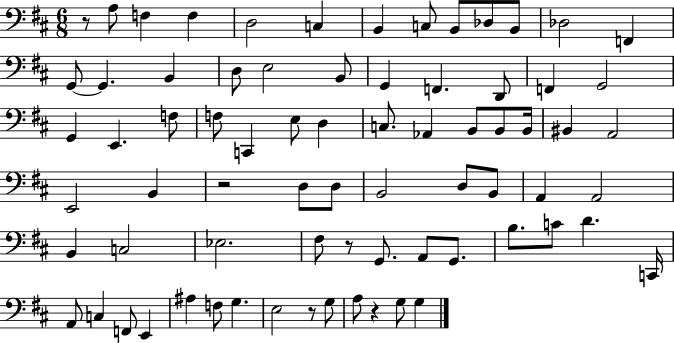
X:1
T:
M:6/8
L:1/8
K:D clef=bass
z A, =F,2 =F,2 | D,4 =C,2 | B,,2 =C, B,, _D, B,, | _D,4 =F,,2 |
G,,- G,,3 B,,2 | D, E,4 B,, | G,,2 =F,,3 D,, | =F,,2 G,,4 |
G,,2 E,,3 =F, | =F, =C,,2 E, D,2 | =C,3/2 _A,,2 B,, B,, B,,/2 | ^B,,2 A,,4 |
E,,4 B,,2 | z4 D, D, | B,,4 D, B,, | A,,2 A,,4 |
B,,2 =C,4 | _E,6 | F, z G,,3/2 A,, G,,3/2 | B,3/2 =C D3 =C,,/2 |
A,, =C,2 =F,, E,,2 | ^A,2 =F, G,3 | E,4 z G, | A, z2 G, G,2 |]